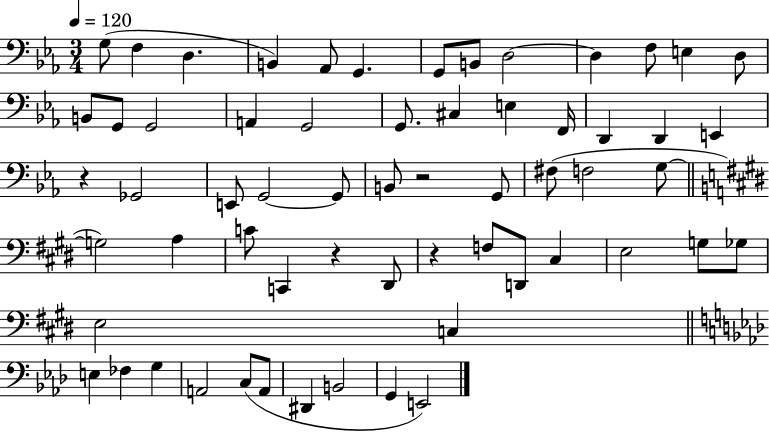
X:1
T:
M:3/4
L:1/8
Q:1/4=120
K:Eb clef=bass
(G, F,2 D,3 | =B,,2) A,, G,,3 | G,, =B,, D,4- | D,2 F, =E,2 D, |
=B,, G,, G,,4 | =A,,2 G,,4 | G,,3/2 ^C,2 =E,2 F,,/2 | D,,2 D,,2 =E,,2 |
z2 _G,,4 | =E,, G,,4- G,, | =B,, z4 G,, | (^F, =F,4 G,- ||
K:E clef=bass
=G,4) A,2 | =C =C,,2 z2 D,, | z2 =F, =D,, C,2 | E,4 =G, _G, |
E,4 =C,2 ||
K:Ab clef=bass
=E,2 _F,2 G,2 | =A,,4 (C, =A,, | ^D,,2 =B,,4 | G,,2 =E,,4) |]